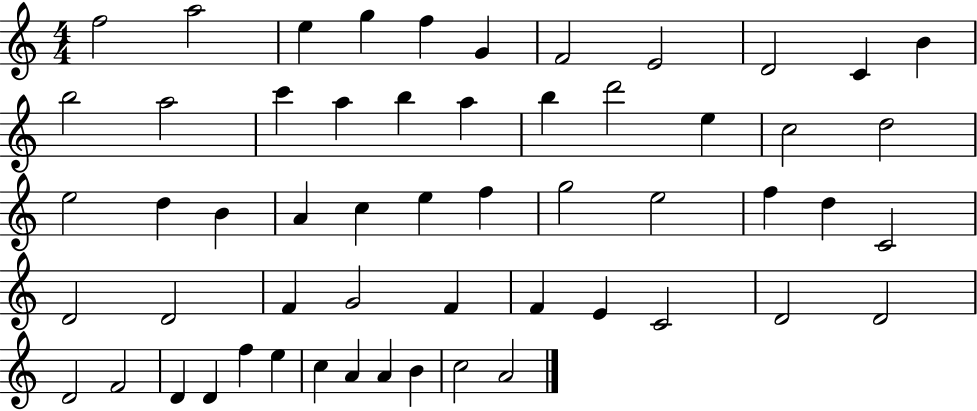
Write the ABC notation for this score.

X:1
T:
M:4/4
L:1/8
K:C
f4 a4 | e2 g2 f2 G2 | F4 E4 | D4 C2 B2 |
b4 a4 | c'2 a2 b2 a2 | b2 d'4 e2 | c4 d4 |
e4 d2 B2 | A2 c2 e2 f2 | g4 e4 | f2 d2 C4 |
D4 D4 | F2 G4 F2 | F2 E2 C4 | D4 D4 |
D4 F4 | D2 D2 f2 e2 | c2 A2 A2 B2 | c4 A4 |]